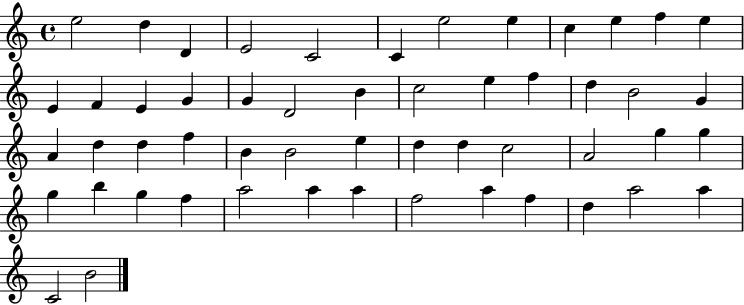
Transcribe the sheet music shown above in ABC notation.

X:1
T:
M:C
L:1/8
K:C
e4 d2 D2 | E4 C4 | C2 e4 e2 | c2 e2 f2 e2 |
E2 F2 E2 G2 | G2 D4 B2 | c4 e2 f2 | d2 B4 G2 |
A2 d2 d2 f2 | B2 B4 e2 | d2 d2 c4 | A4 g2 g2 |
g2 b2 g2 f2 | a4 a2 a2 | f4 a2 f2 | d2 a4 a2 |
C4 B4 |]